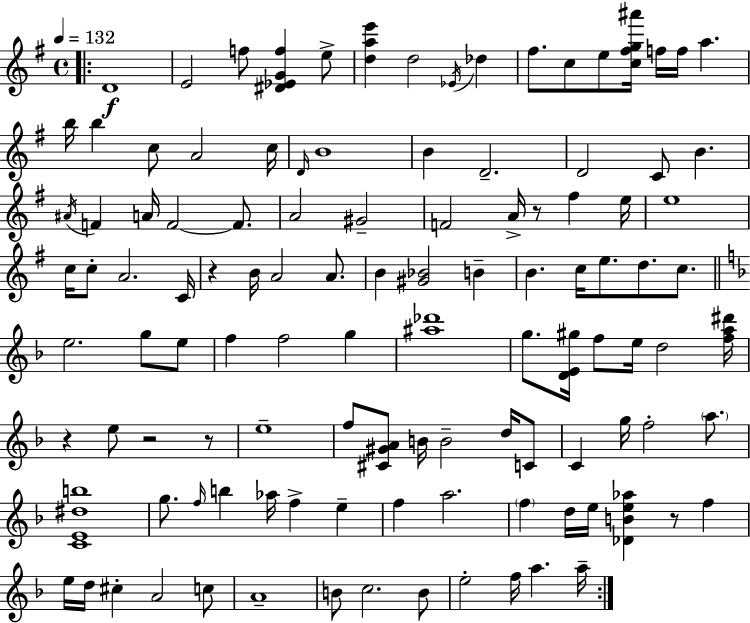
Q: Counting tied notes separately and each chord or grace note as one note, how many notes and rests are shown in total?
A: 113